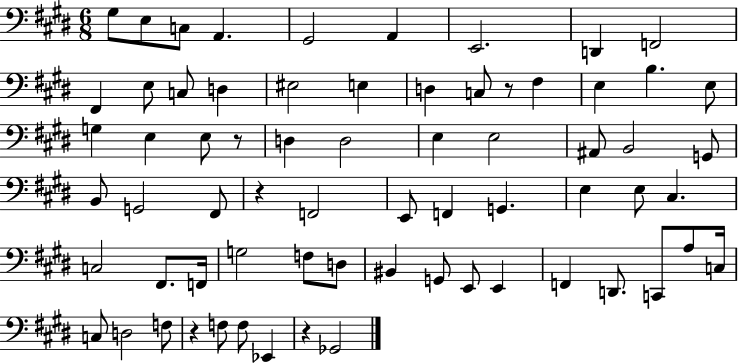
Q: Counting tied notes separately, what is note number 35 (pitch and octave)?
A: F2